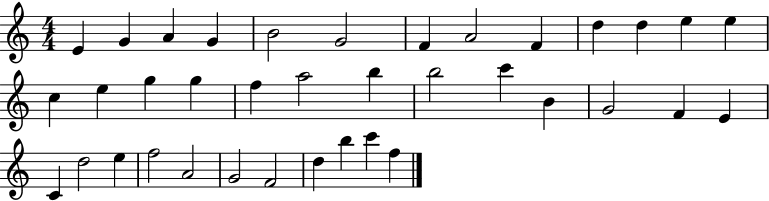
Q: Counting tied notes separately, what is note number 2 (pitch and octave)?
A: G4